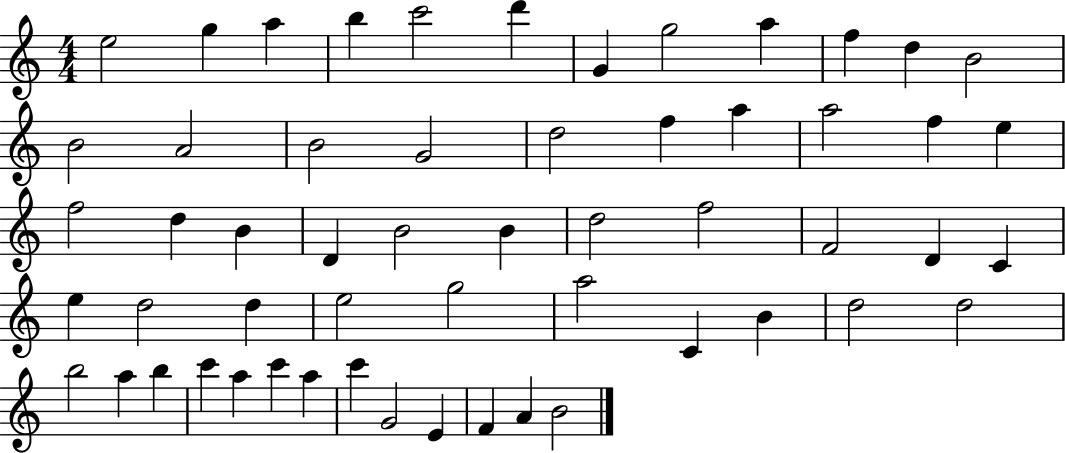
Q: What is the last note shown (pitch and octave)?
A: B4